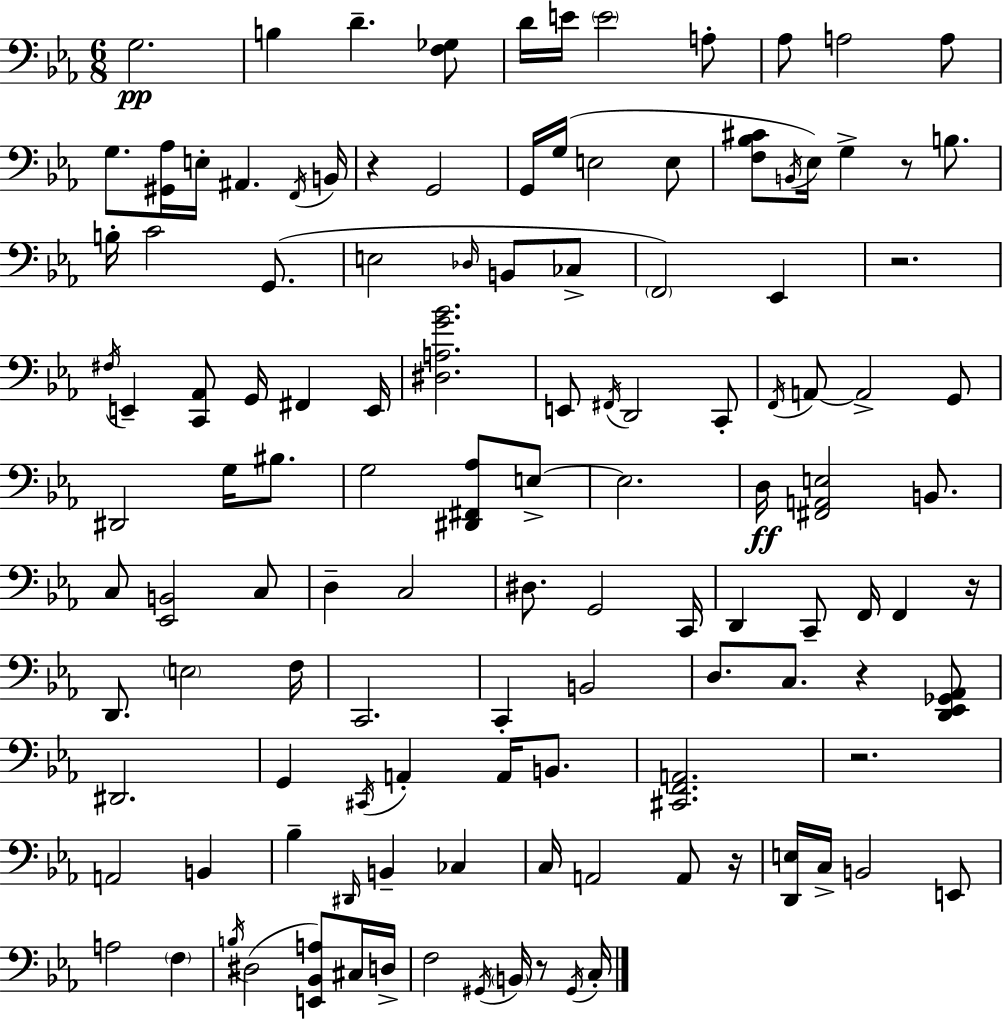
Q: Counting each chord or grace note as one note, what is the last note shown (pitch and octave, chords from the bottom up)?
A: C3